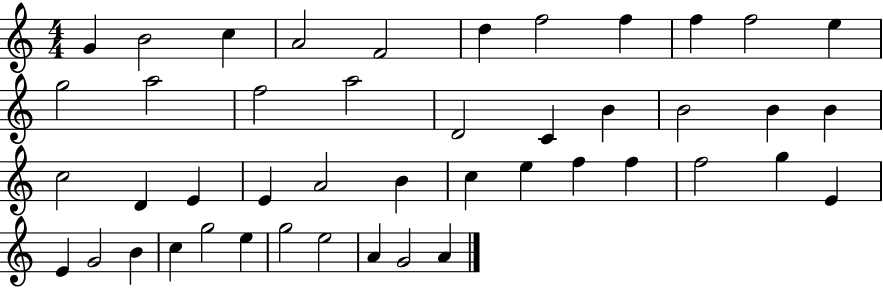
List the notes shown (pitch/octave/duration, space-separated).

G4/q B4/h C5/q A4/h F4/h D5/q F5/h F5/q F5/q F5/h E5/q G5/h A5/h F5/h A5/h D4/h C4/q B4/q B4/h B4/q B4/q C5/h D4/q E4/q E4/q A4/h B4/q C5/q E5/q F5/q F5/q F5/h G5/q E4/q E4/q G4/h B4/q C5/q G5/h E5/q G5/h E5/h A4/q G4/h A4/q